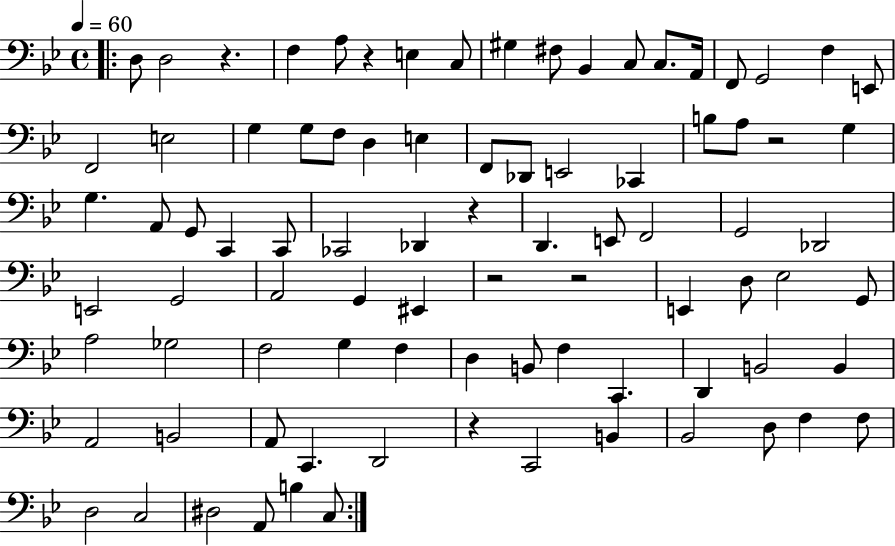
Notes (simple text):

D3/e D3/h R/q. F3/q A3/e R/q E3/q C3/e G#3/q F#3/e Bb2/q C3/e C3/e. A2/s F2/e G2/h F3/q E2/e F2/h E3/h G3/q G3/e F3/e D3/q E3/q F2/e Db2/e E2/h Cb2/q B3/e A3/e R/h G3/q G3/q. A2/e G2/e C2/q C2/e Cb2/h Db2/q R/q D2/q. E2/e F2/h G2/h Db2/h E2/h G2/h A2/h G2/q E#2/q R/h R/h E2/q D3/e Eb3/h G2/e A3/h Gb3/h F3/h G3/q F3/q D3/q B2/e F3/q C2/q. D2/q B2/h B2/q A2/h B2/h A2/e C2/q. D2/h R/q C2/h B2/q Bb2/h D3/e F3/q F3/e D3/h C3/h D#3/h A2/e B3/q C3/e